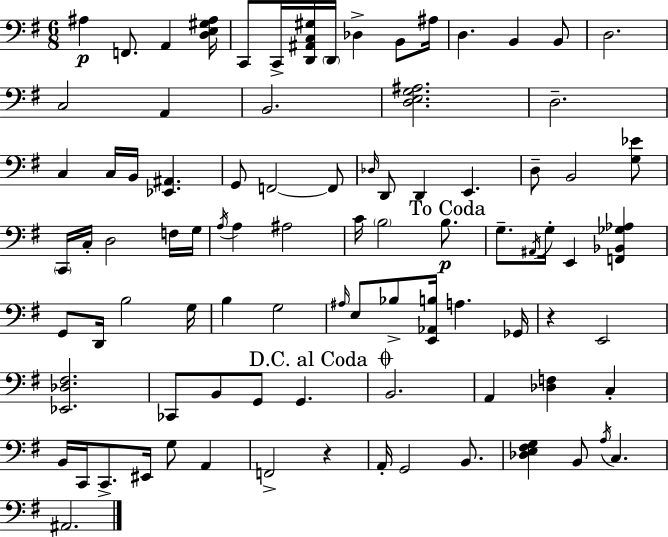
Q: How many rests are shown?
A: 2